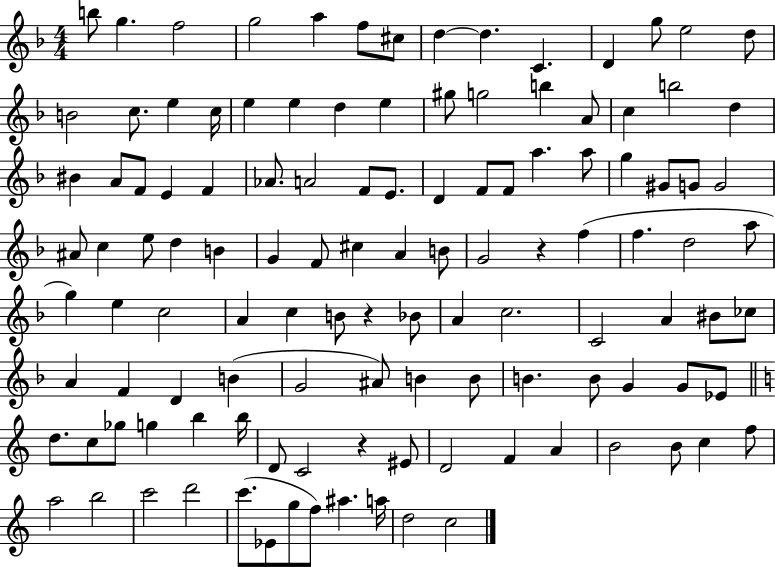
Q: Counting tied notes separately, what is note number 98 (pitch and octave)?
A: D4